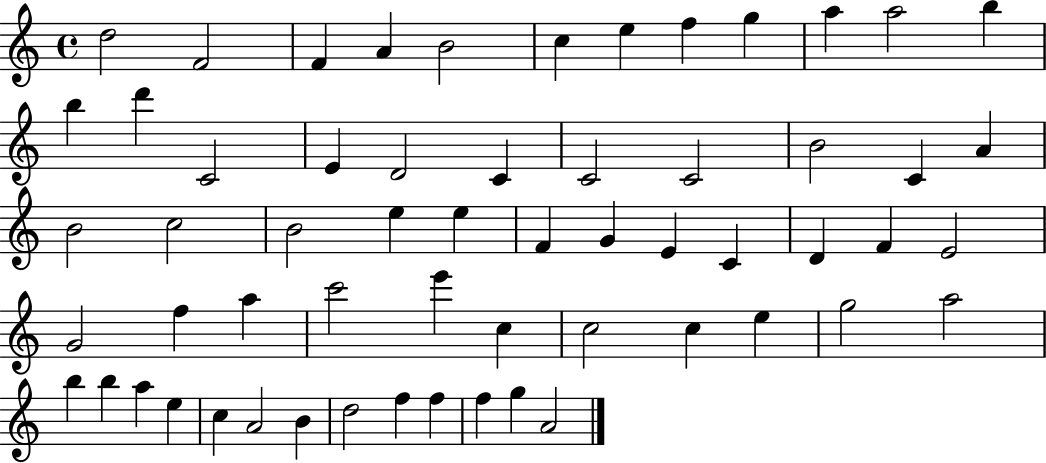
{
  \clef treble
  \time 4/4
  \defaultTimeSignature
  \key c \major
  d''2 f'2 | f'4 a'4 b'2 | c''4 e''4 f''4 g''4 | a''4 a''2 b''4 | \break b''4 d'''4 c'2 | e'4 d'2 c'4 | c'2 c'2 | b'2 c'4 a'4 | \break b'2 c''2 | b'2 e''4 e''4 | f'4 g'4 e'4 c'4 | d'4 f'4 e'2 | \break g'2 f''4 a''4 | c'''2 e'''4 c''4 | c''2 c''4 e''4 | g''2 a''2 | \break b''4 b''4 a''4 e''4 | c''4 a'2 b'4 | d''2 f''4 f''4 | f''4 g''4 a'2 | \break \bar "|."
}